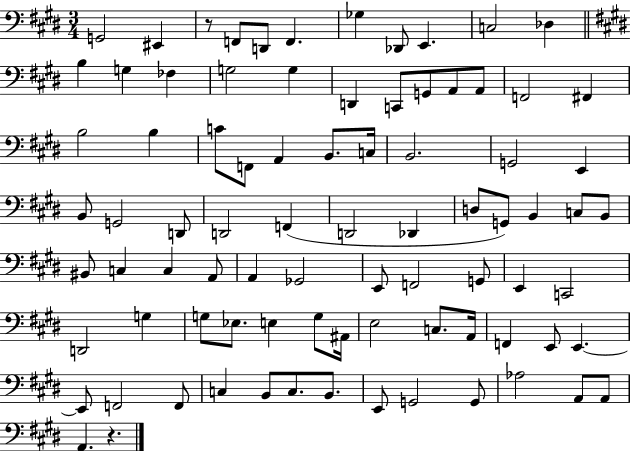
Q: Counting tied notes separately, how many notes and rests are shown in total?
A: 84